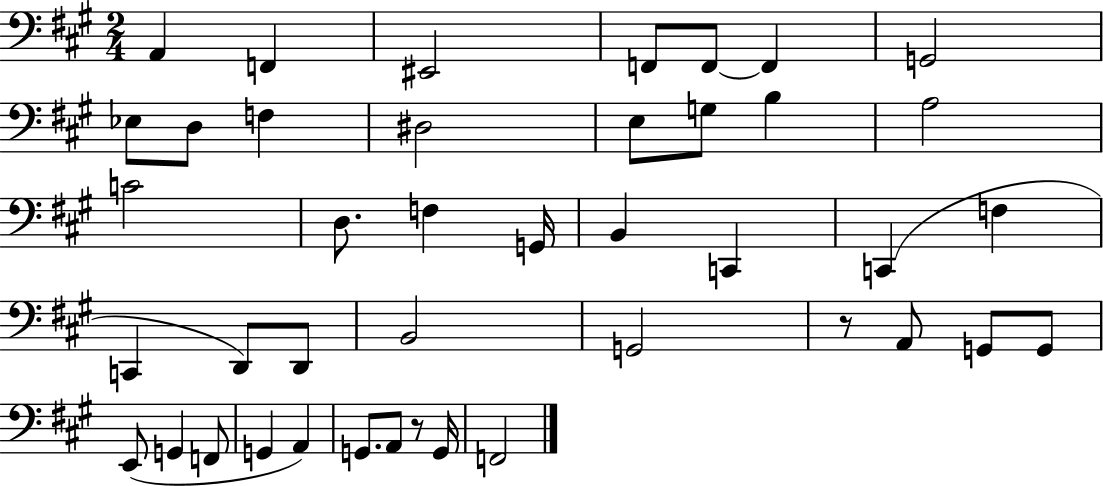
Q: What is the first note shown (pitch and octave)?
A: A2